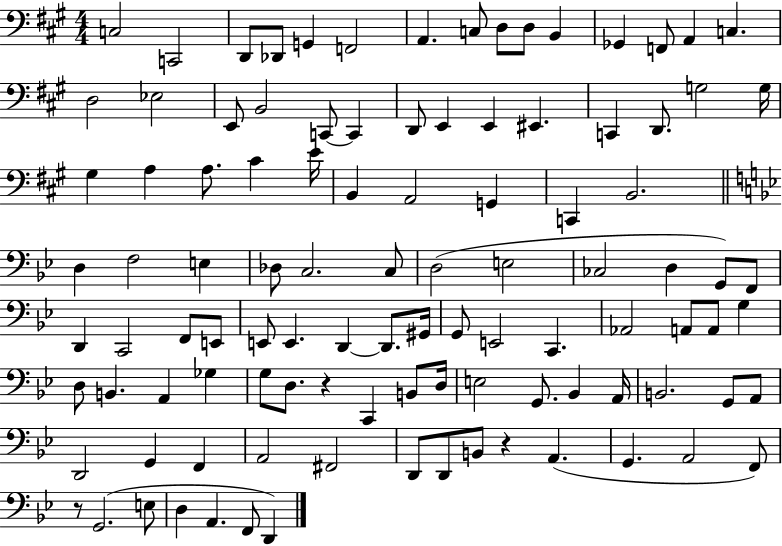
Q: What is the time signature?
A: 4/4